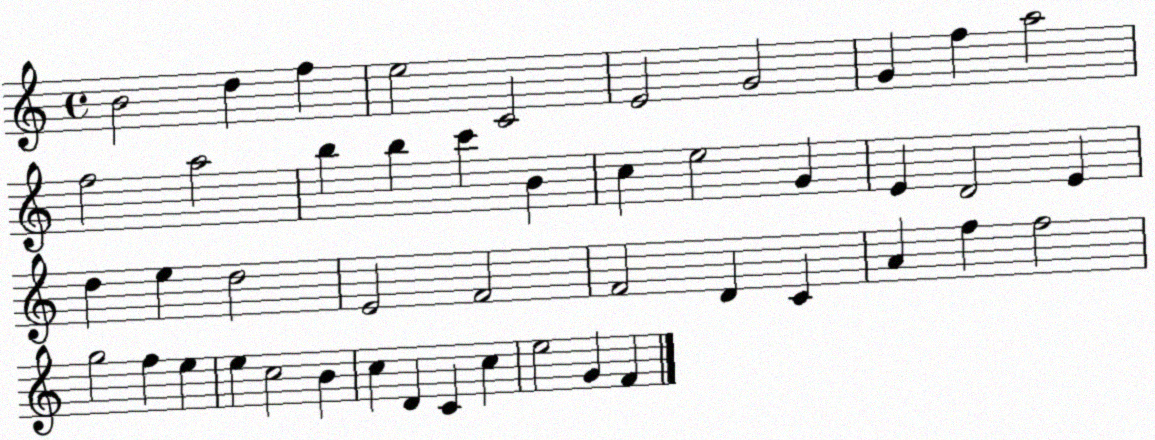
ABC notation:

X:1
T:
M:C
L:1/8
K:C
B4 d2 f2 | e4 C4 | E4 G4 | G2 f2 a4 |
f4 a4 | b2 b2 c'2 B2 | c2 e4 G2 | E2 D4 E2 |
d2 e2 d4 | E4 F4 | F4 D2 C2 | A2 f2 f4 |
g4 f2 e2 | e2 c4 B2 | c2 D2 C2 c2 | e4 G2 F2 |]